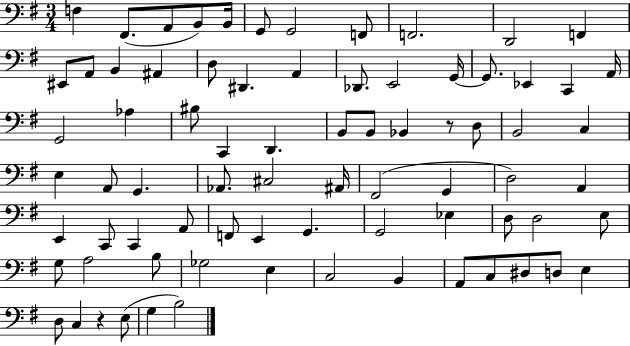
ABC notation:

X:1
T:
M:3/4
L:1/8
K:G clef=bass
=F,2 (^F,,3/2 A,, B,,) B,,/2 | G,, G,,4 =F,, | =F,,6 | D,,4 =F,,2 |
^E,, A,, B,,2 ^A,,2 | D, ^D,,3 A,,2 | _D,,3/2 E,,4 G,,/2- | G,,3/2 _E,,2 C,,2 A,,/2 |
G,,4 _A,2 | ^B, C,,2 D,,3 | B,, B,, _B,,2 z D, | B,,4 C,2 |
E,2 A,, G,,3 | _A,,3/2 ^C,4 ^A,,/2 | (F,,4 G,,2 | D,4) A,,2 |
E,,2 C,, C,,2 A,, | =F,, E,,2 G,,3 | G,,4 _E,2 | D, D,4 E, |
G, A,4 B, | _G,4 E,2 | C,4 B,,2 | A,, C, ^D, =D, E,2 |
D, C,2 z2 (E, | G,2 B,4) |]